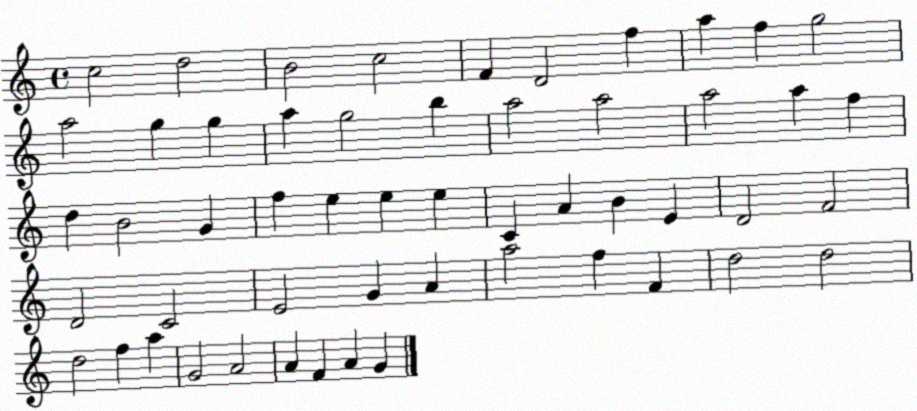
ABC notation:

X:1
T:
M:C
L:1/8
K:C
c4 d4 | B4 c4 | F2 D4 f2 | a2 f2 g4 |
a4 g2 g2 | a2 g4 b2 | a4 a4 | a4 a2 f2 |
d2 B4 G2 | f2 e2 e2 e2 | C2 A2 B2 E2 | D4 F4 |
D4 C4 | E4 G2 A2 | a4 f2 F2 | d4 d4 |
d4 f2 a2 | G4 A4 | A2 F2 A2 G2 |]